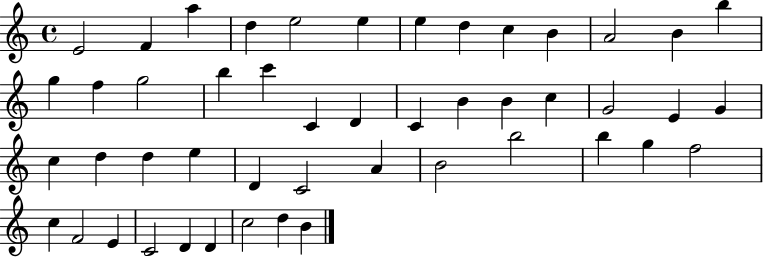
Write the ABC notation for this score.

X:1
T:
M:C
L:1/8
K:C
E4 F2 a2 | d2 e4 e2 | e2 d2 c2 B2 | A4 B2 b2 |
g2 f2 g4 | b2 c'2 C2 D2 | C2 B2 B2 c2 | G4 E2 G2 |
c2 d2 d2 e2 | D2 C4 A2 | B4 b4 | b2 g2 f4 |
c2 F4 E2 | C4 D2 D2 | c4 d2 B2 |]